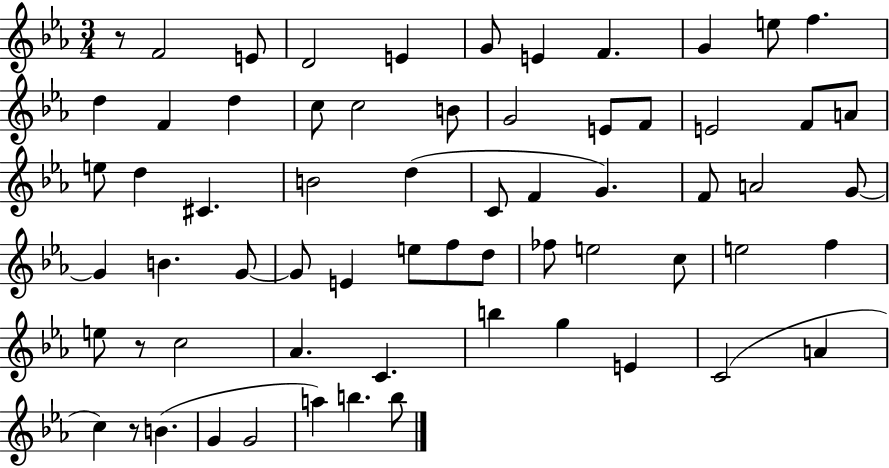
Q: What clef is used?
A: treble